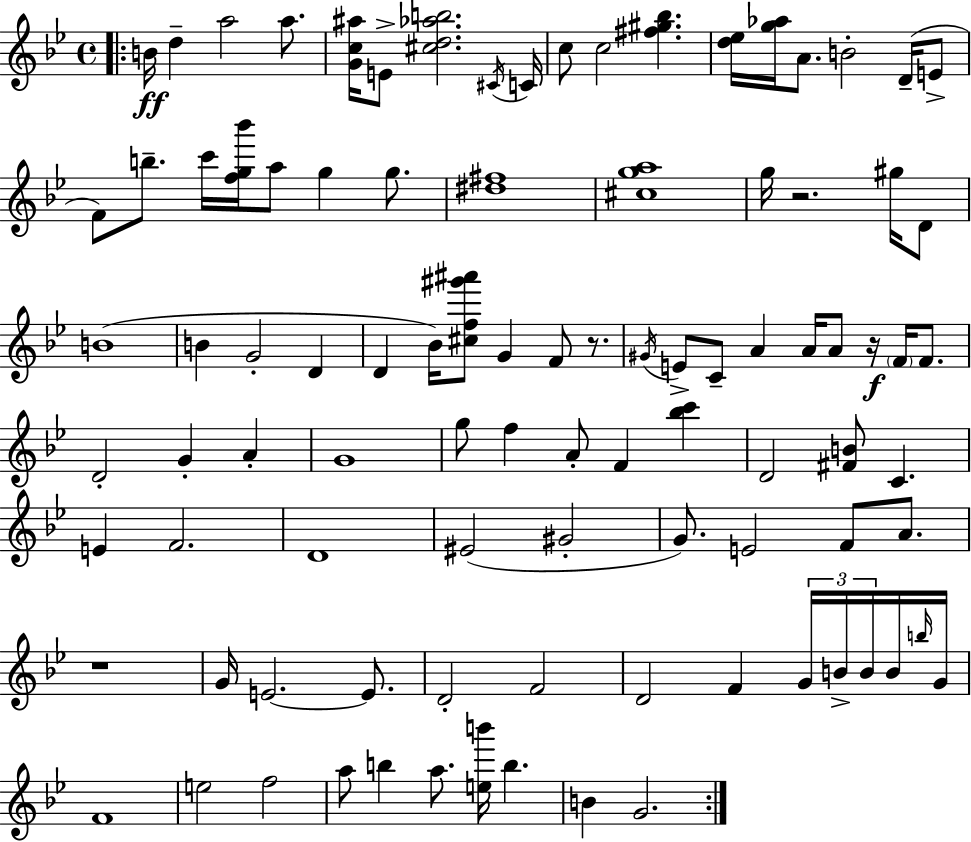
{
  \clef treble
  \time 4/4
  \defaultTimeSignature
  \key g \minor
  \repeat volta 2 { \bar ".|:" b'16\ff d''4-- a''2 a''8. | <g' c'' ais''>16 e'8-> <cis'' d'' aes'' b''>2. \acciaccatura { cis'16 } c'16 | c''8 c''2 <fis'' gis'' bes''>4. | <d'' ees''>16 <g'' aes''>16 a'8. b'2-. d'16--( e'8-> | \break f'8) b''8.-- c'''16 <f'' g'' bes'''>16 a''8 g''4 g''8. | <dis'' fis''>1 | <cis'' g'' a''>1 | g''16 r2. gis''16 d'8 | \break b'1( | b'4 g'2-. d'4 | d'4 bes'16) <cis'' f'' gis''' ais'''>8 g'4 f'8 r8. | \acciaccatura { gis'16 } e'8-> c'8-- a'4 a'16 a'8 r16\f \parenthesize f'16 f'8. | \break d'2-. g'4-. a'4-. | g'1 | g''8 f''4 a'8-. f'4 <bes'' c'''>4 | d'2 <fis' b'>8 c'4. | \break e'4 f'2. | d'1 | eis'2( gis'2-. | g'8.) e'2 f'8 a'8. | \break r1 | g'16 e'2.~ e'8. | d'2-. f'2 | d'2 f'4 \tuplet 3/2 { g'16 b'16-> b'16 } b'16 \grace { b''16 } g'16 | \break f'1 | e''2 f''2 | a''8 b''4 a''8. <e'' b'''>16 b''4. | b'4 g'2. | \break }
}